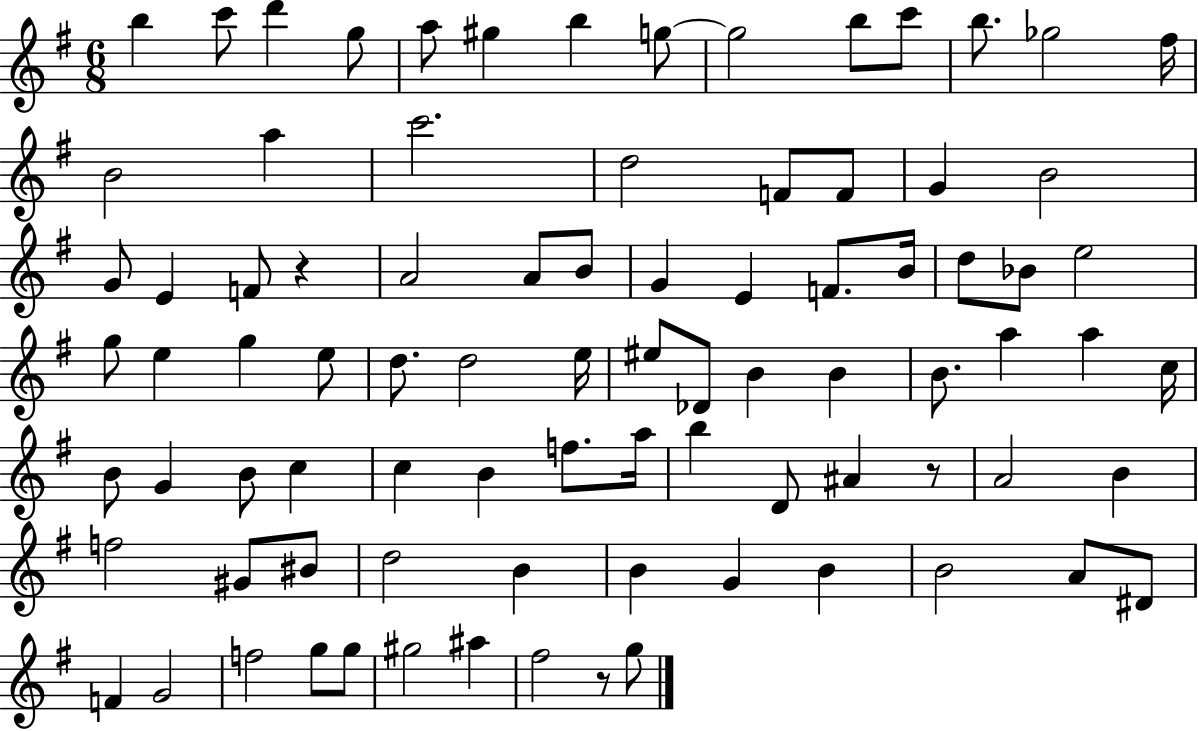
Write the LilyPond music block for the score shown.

{
  \clef treble
  \numericTimeSignature
  \time 6/8
  \key g \major
  b''4 c'''8 d'''4 g''8 | a''8 gis''4 b''4 g''8~ | g''2 b''8 c'''8 | b''8. ges''2 fis''16 | \break b'2 a''4 | c'''2. | d''2 f'8 f'8 | g'4 b'2 | \break g'8 e'4 f'8 r4 | a'2 a'8 b'8 | g'4 e'4 f'8. b'16 | d''8 bes'8 e''2 | \break g''8 e''4 g''4 e''8 | d''8. d''2 e''16 | eis''8 des'8 b'4 b'4 | b'8. a''4 a''4 c''16 | \break b'8 g'4 b'8 c''4 | c''4 b'4 f''8. a''16 | b''4 d'8 ais'4 r8 | a'2 b'4 | \break f''2 gis'8 bis'8 | d''2 b'4 | b'4 g'4 b'4 | b'2 a'8 dis'8 | \break f'4 g'2 | f''2 g''8 g''8 | gis''2 ais''4 | fis''2 r8 g''8 | \break \bar "|."
}